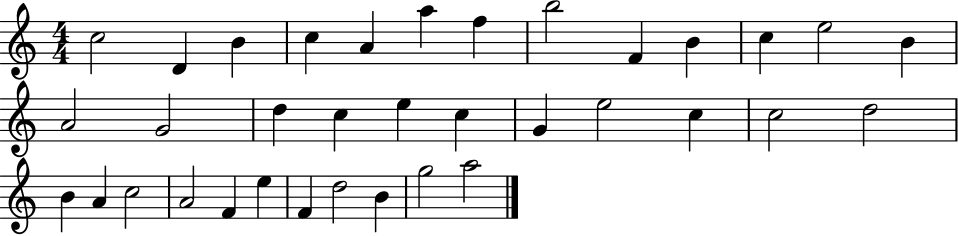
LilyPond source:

{
  \clef treble
  \numericTimeSignature
  \time 4/4
  \key c \major
  c''2 d'4 b'4 | c''4 a'4 a''4 f''4 | b''2 f'4 b'4 | c''4 e''2 b'4 | \break a'2 g'2 | d''4 c''4 e''4 c''4 | g'4 e''2 c''4 | c''2 d''2 | \break b'4 a'4 c''2 | a'2 f'4 e''4 | f'4 d''2 b'4 | g''2 a''2 | \break \bar "|."
}